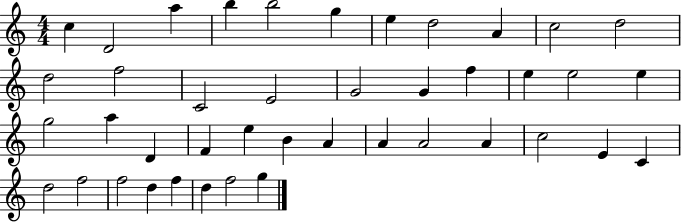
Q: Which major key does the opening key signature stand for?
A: C major